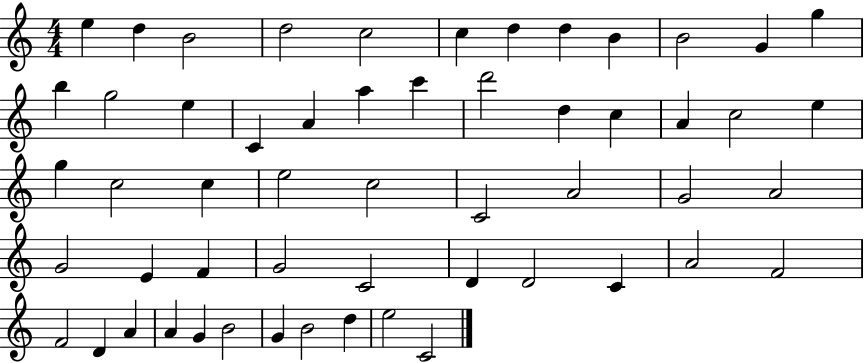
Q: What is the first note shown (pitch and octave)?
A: E5